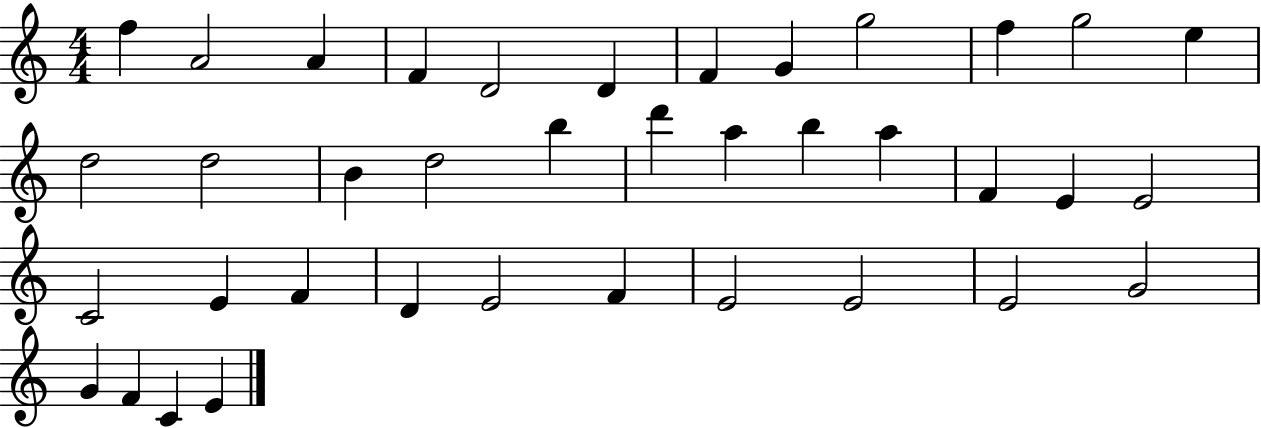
{
  \clef treble
  \numericTimeSignature
  \time 4/4
  \key c \major
  f''4 a'2 a'4 | f'4 d'2 d'4 | f'4 g'4 g''2 | f''4 g''2 e''4 | \break d''2 d''2 | b'4 d''2 b''4 | d'''4 a''4 b''4 a''4 | f'4 e'4 e'2 | \break c'2 e'4 f'4 | d'4 e'2 f'4 | e'2 e'2 | e'2 g'2 | \break g'4 f'4 c'4 e'4 | \bar "|."
}